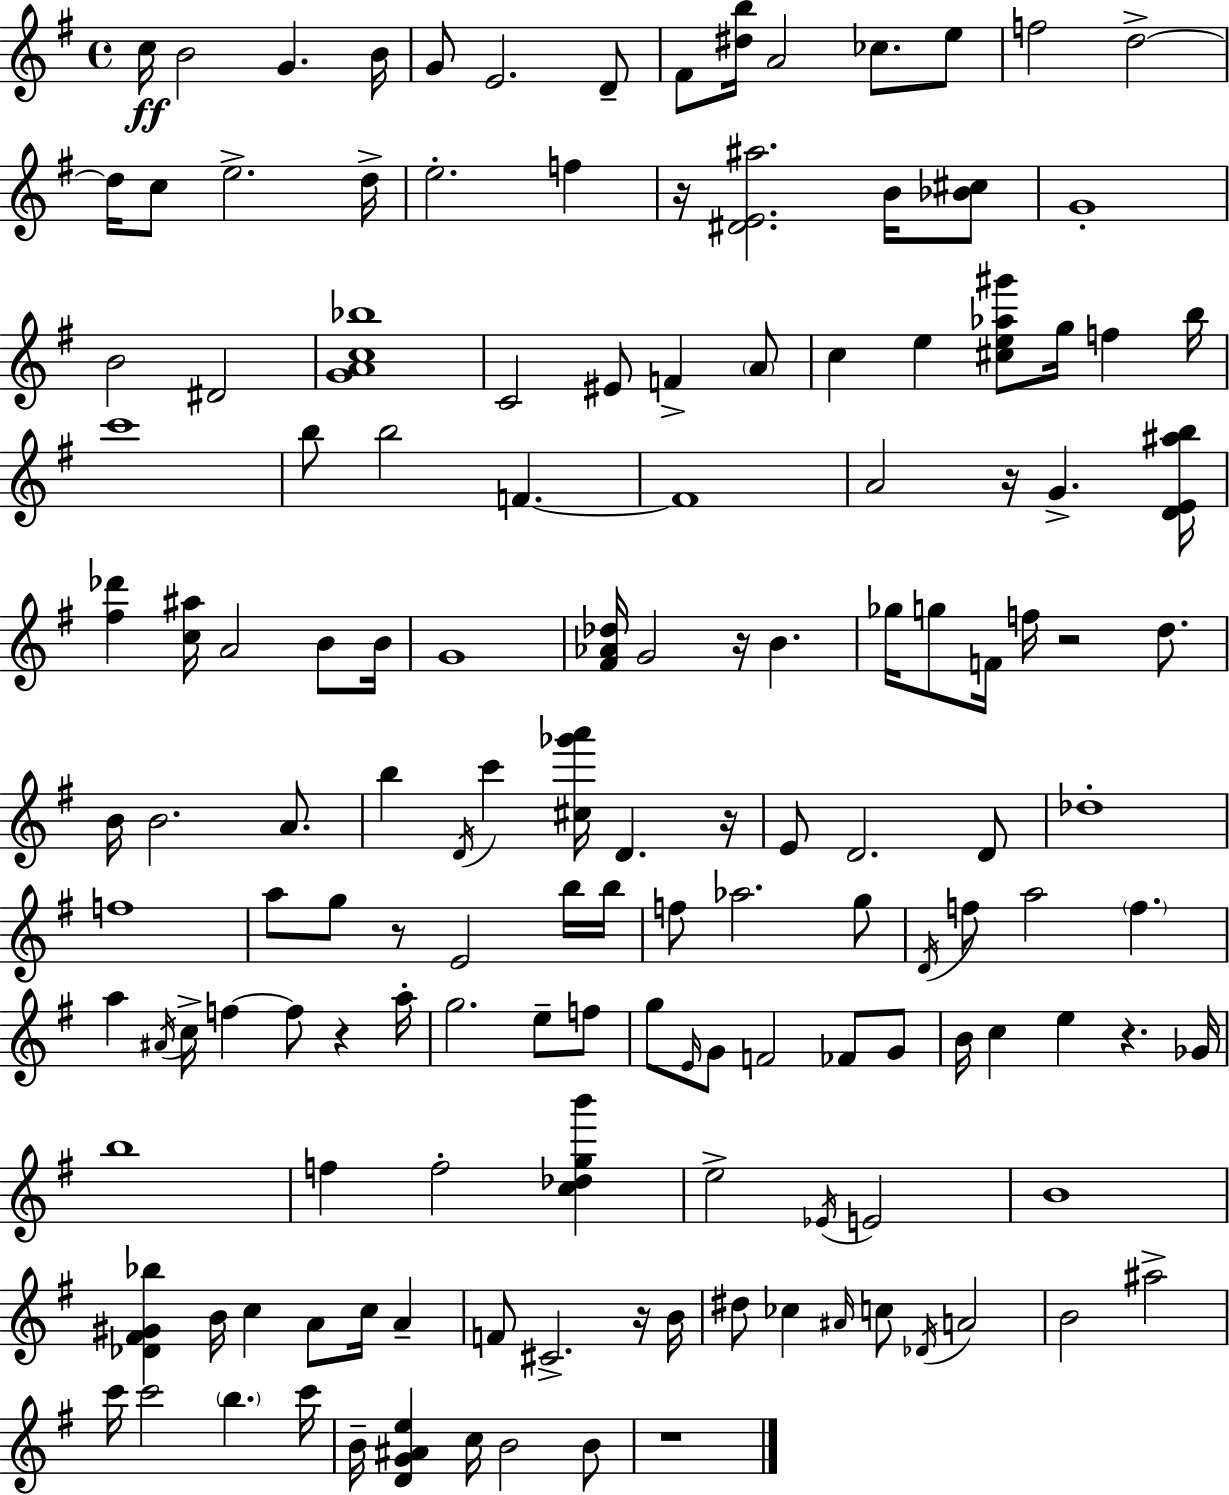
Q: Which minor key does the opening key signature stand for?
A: E minor